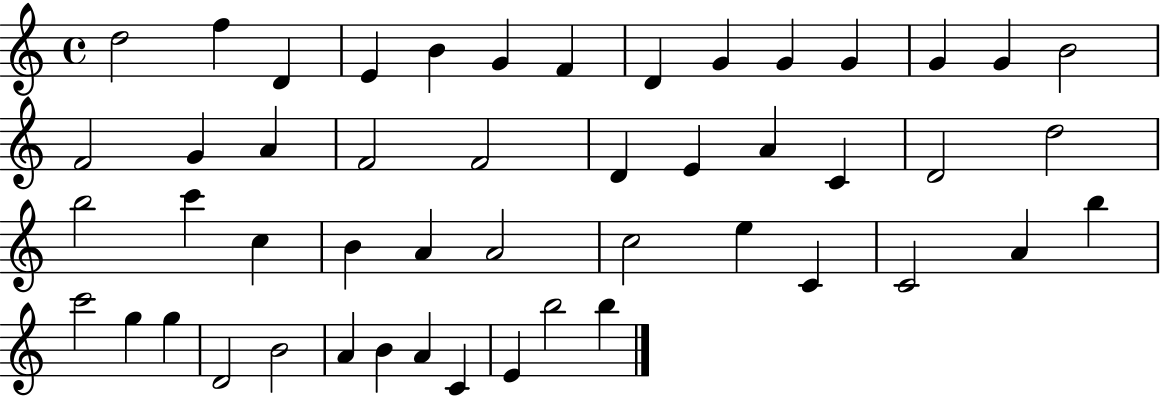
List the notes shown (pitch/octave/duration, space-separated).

D5/h F5/q D4/q E4/q B4/q G4/q F4/q D4/q G4/q G4/q G4/q G4/q G4/q B4/h F4/h G4/q A4/q F4/h F4/h D4/q E4/q A4/q C4/q D4/h D5/h B5/h C6/q C5/q B4/q A4/q A4/h C5/h E5/q C4/q C4/h A4/q B5/q C6/h G5/q G5/q D4/h B4/h A4/q B4/q A4/q C4/q E4/q B5/h B5/q